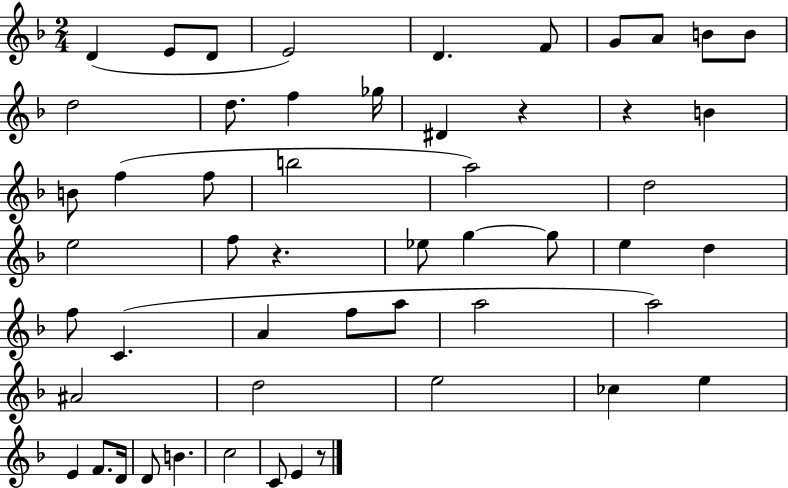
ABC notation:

X:1
T:
M:2/4
L:1/8
K:F
(D2 E D | E4) | D3 F | G A =B =B |
d4 | d3/2 f2 _g/2 | ^D2 z2 | z2 =B2 |
=B (f2 f | =b4 | a4) | d4 |
e4 | f z3 | _e g2- g | e2 d2 |
f (C3 | A2 f a | a4 | a4) |
^A4 | d4 | e4 | _c2 e2 |
E2 F3/2 D/2 | D =B3 | c4 | C E2 z |]